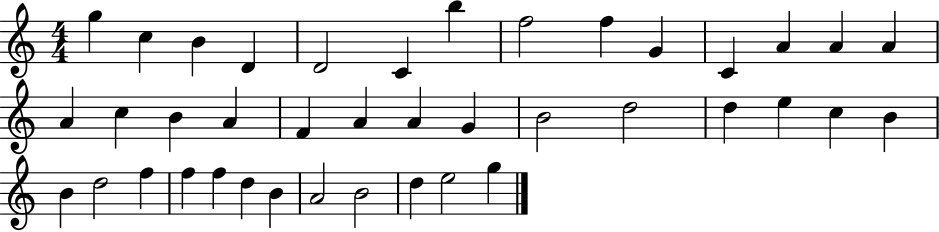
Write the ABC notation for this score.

X:1
T:
M:4/4
L:1/8
K:C
g2 c2 B2 D2 | D4 C2 b2 | f4 f2 G2 | C2 A2 A2 A2 |
A2 c2 B2 A2 | F2 A2 A2 G2 | B4 d4 | d2 e2 c2 B2 |
B2 d4 f2 | f2 f2 d2 B2 | A4 B4 | d2 e4 g2 |]